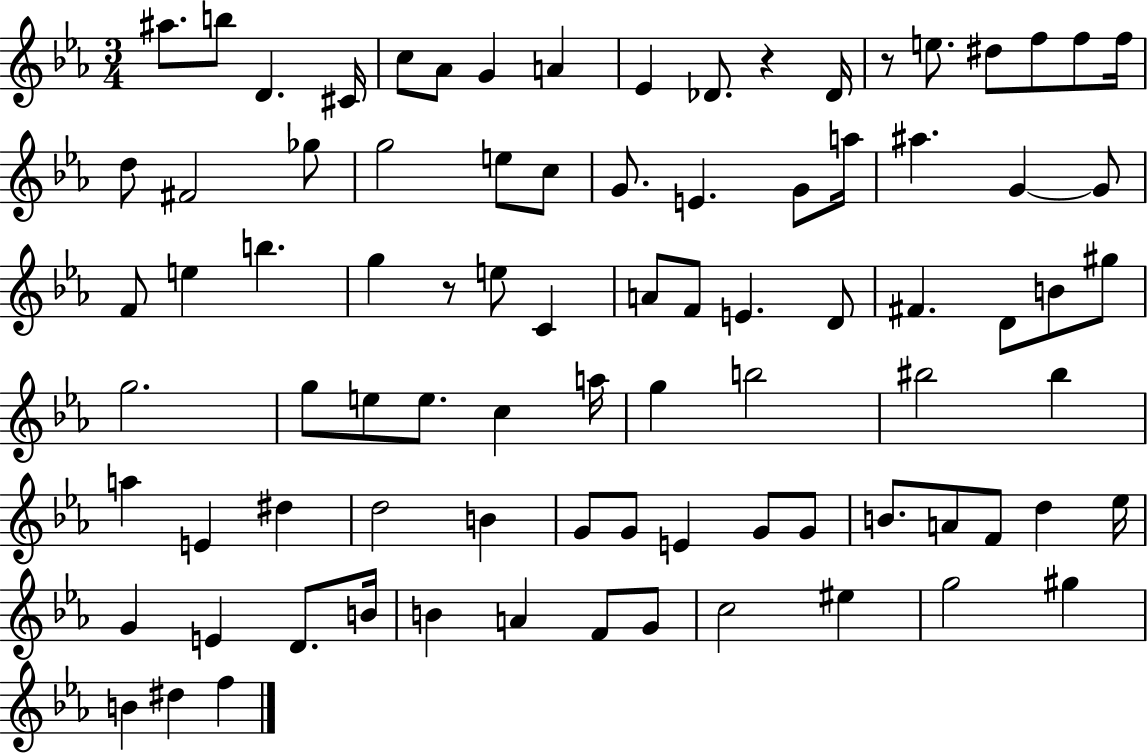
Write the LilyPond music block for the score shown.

{
  \clef treble
  \numericTimeSignature
  \time 3/4
  \key ees \major
  ais''8. b''8 d'4. cis'16 | c''8 aes'8 g'4 a'4 | ees'4 des'8. r4 des'16 | r8 e''8. dis''8 f''8 f''8 f''16 | \break d''8 fis'2 ges''8 | g''2 e''8 c''8 | g'8. e'4. g'8 a''16 | ais''4. g'4~ g'8 | \break f'8 e''4 b''4. | g''4 r8 e''8 c'4 | a'8 f'8 e'4. d'8 | fis'4. d'8 b'8 gis''8 | \break g''2. | g''8 e''8 e''8. c''4 a''16 | g''4 b''2 | bis''2 bis''4 | \break a''4 e'4 dis''4 | d''2 b'4 | g'8 g'8 e'4 g'8 g'8 | b'8. a'8 f'8 d''4 ees''16 | \break g'4 e'4 d'8. b'16 | b'4 a'4 f'8 g'8 | c''2 eis''4 | g''2 gis''4 | \break b'4 dis''4 f''4 | \bar "|."
}